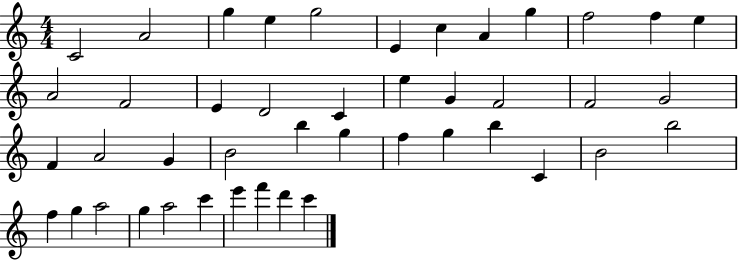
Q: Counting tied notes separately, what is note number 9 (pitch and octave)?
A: G5